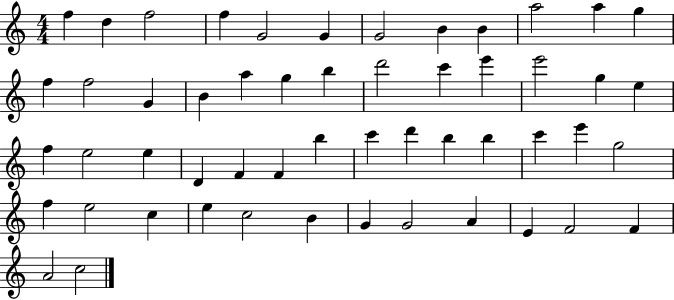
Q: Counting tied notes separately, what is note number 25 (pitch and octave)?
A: E5